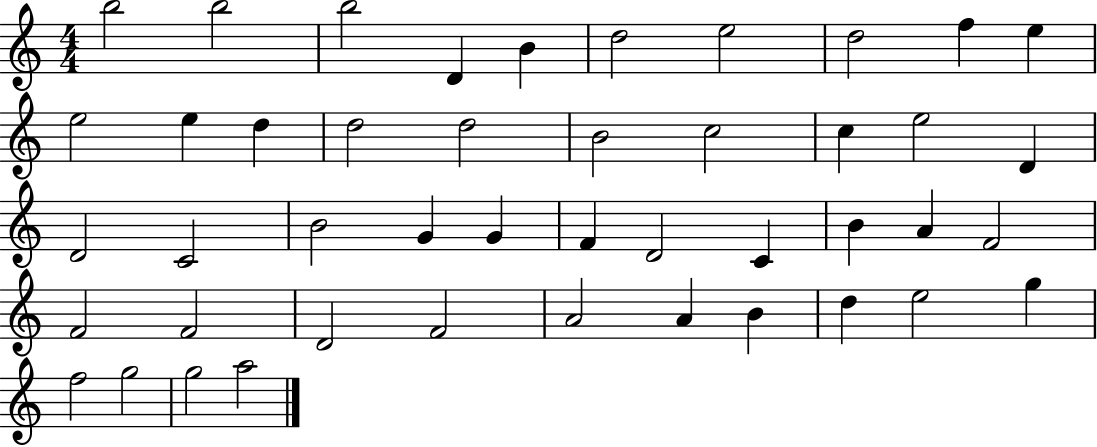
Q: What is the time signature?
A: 4/4